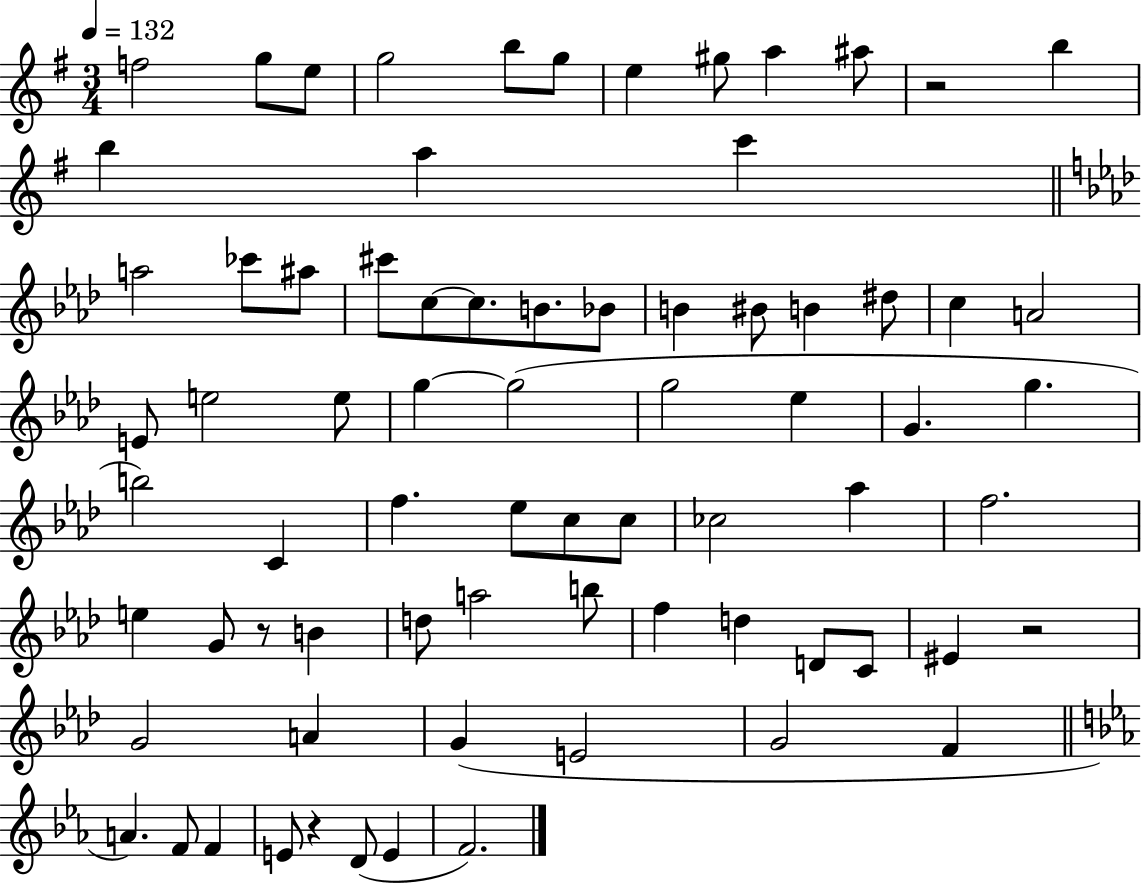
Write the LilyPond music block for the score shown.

{
  \clef treble
  \numericTimeSignature
  \time 3/4
  \key g \major
  \tempo 4 = 132
  f''2 g''8 e''8 | g''2 b''8 g''8 | e''4 gis''8 a''4 ais''8 | r2 b''4 | \break b''4 a''4 c'''4 | \bar "||" \break \key f \minor a''2 ces'''8 ais''8 | cis'''8 c''8~ c''8. b'8. bes'8 | b'4 bis'8 b'4 dis''8 | c''4 a'2 | \break e'8 e''2 e''8 | g''4~ g''2( | g''2 ees''4 | g'4. g''4. | \break b''2) c'4 | f''4. ees''8 c''8 c''8 | ces''2 aes''4 | f''2. | \break e''4 g'8 r8 b'4 | d''8 a''2 b''8 | f''4 d''4 d'8 c'8 | eis'4 r2 | \break g'2 a'4 | g'4( e'2 | g'2 f'4 | \bar "||" \break \key ees \major a'4.) f'8 f'4 | e'8 r4 d'8( e'4 | f'2.) | \bar "|."
}